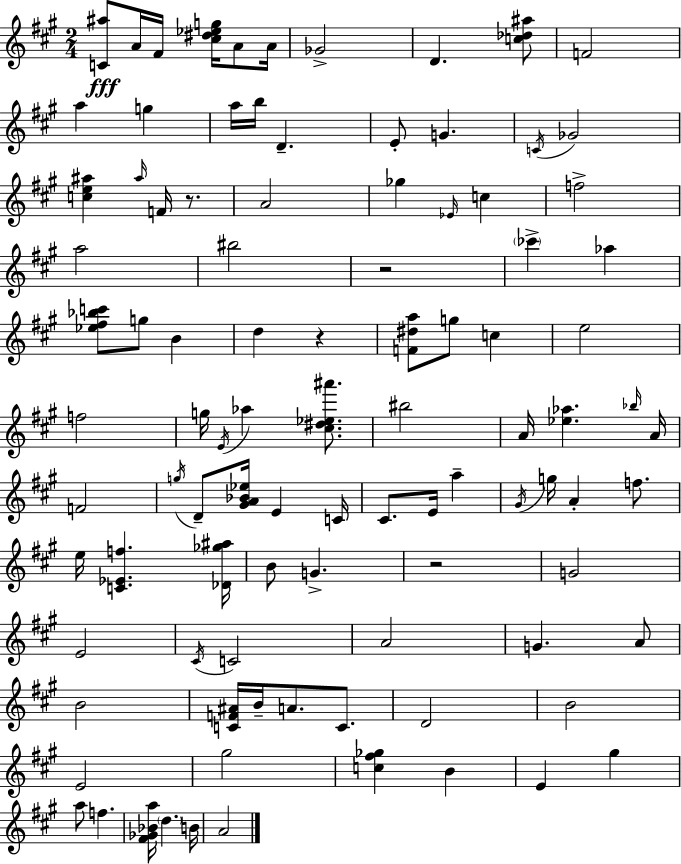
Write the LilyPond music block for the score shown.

{
  \clef treble
  \numericTimeSignature
  \time 2/4
  \key a \major
  <c' ais''>8\fff a'16 fis'16 <cis'' dis'' ees'' g''>16 a'8 a'16 | ges'2-> | d'4. <c'' des'' ais''>8 | f'2 | \break a''4 g''4 | a''16 b''16 d'4.-- | e'8-. g'4. | \acciaccatura { c'16 } ges'2 | \break <c'' e'' ais''>4 \grace { ais''16 } f'16 r8. | a'2 | ges''4 \grace { ees'16 } c''4 | f''2-> | \break a''2 | bis''2 | r2 | \parenthesize ces'''4-> aes''4 | \break <ees'' fis'' bes'' c'''>8 g''8 b'4 | d''4 r4 | <f' dis'' a''>8 g''8 c''4 | e''2 | \break f''2 | g''16 \acciaccatura { e'16 } aes''4 <cis'' dis'' ees'' ais'''>8. | bis''2 | a'16 <ees'' aes''>4. \grace { bes''16 } a'16 | \break f'2 | \acciaccatura { g''16 } d'8-- <gis' a' bes' ees''>16 e'4 c'16 | cis'8. e'16 a''4-- | \acciaccatura { gis'16 } g''16 a'4-. f''8. | \break e''16 <c' ees' f''>4. <des' ges'' ais''>16 | b'8 g'4.-> | r2 | g'2 | \break e'2 | \acciaccatura { cis'16 } c'2 | a'2 | g'4. a'8 | \break b'2 | <c' f' ais'>16 b'16-- a'8. c'8. | d'2 | b'2 | \break e'2 | gis''2 | <c'' fis'' ges''>4 b'4 | e'4 gis''4 | \break a''8 f''4. | <fis' ges' bes' a''>16 \parenthesize d''4. b'16 | a'2 | \bar "|."
}